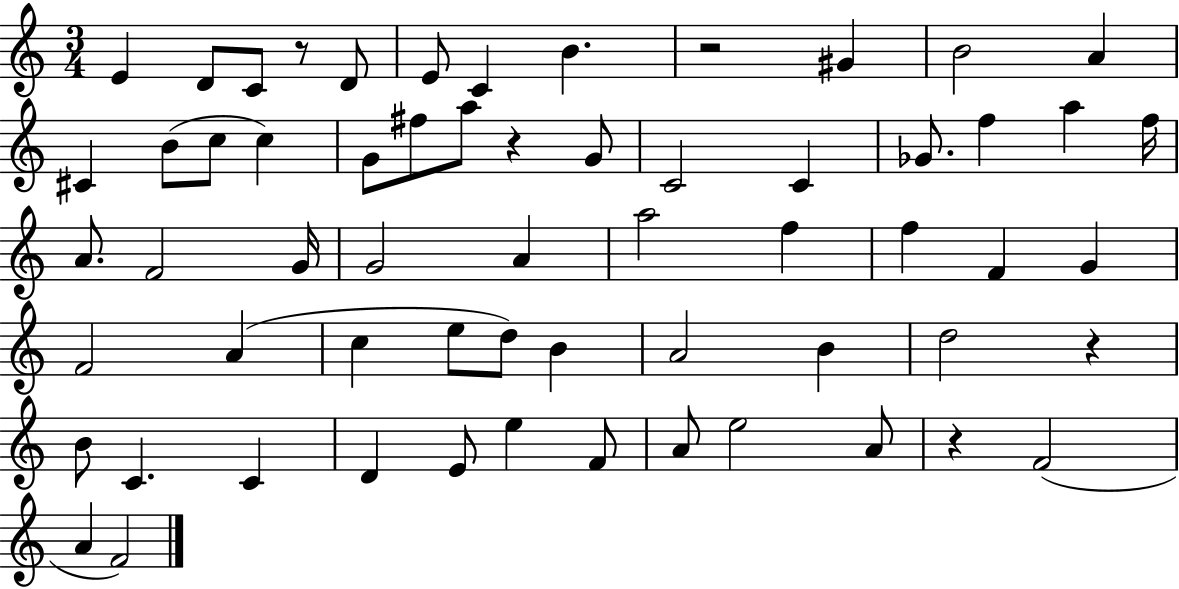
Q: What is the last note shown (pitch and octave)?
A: F4